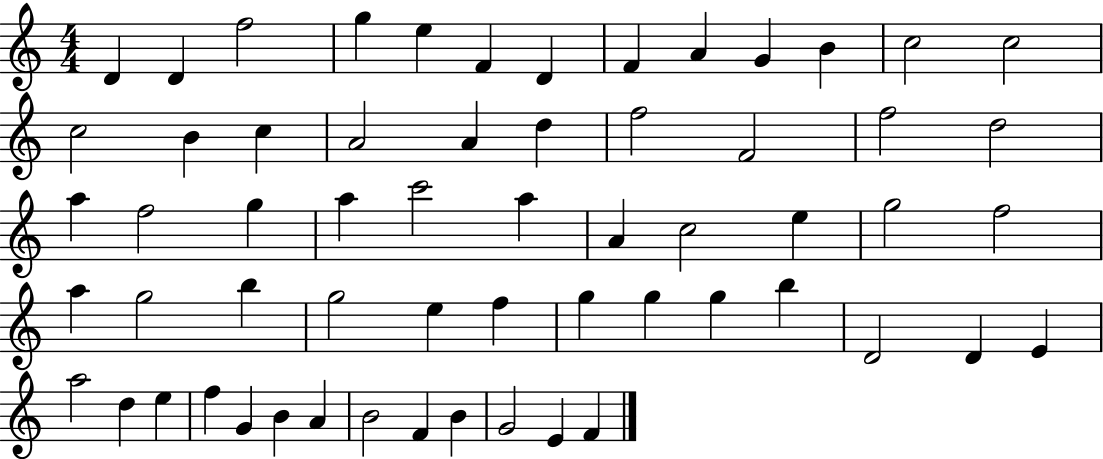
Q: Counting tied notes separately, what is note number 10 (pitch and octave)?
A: G4